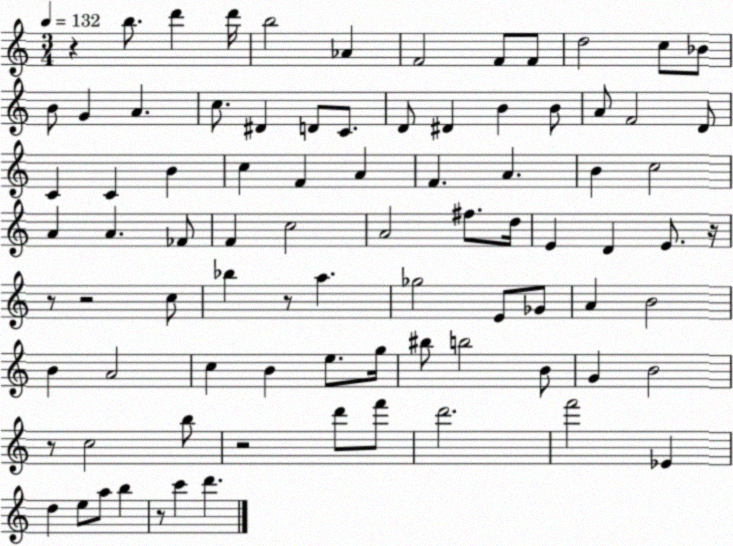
X:1
T:
M:3/4
L:1/8
Q:1/4=132
K:C
z2 b3/2 d'2 d'/2 | b4 _A2 | F4 F F | d4 c _B |
B G2 A3 | c3/2 ^D2 =D C3/2 | D ^D2 B2 B | A F4 D |
C2 C2 B2 | c2 F2 A2 | F3 A3 | B2 c4 |
A2 A3 _F | F2 c4 | A4 ^f3/2 d/2 | E2 D2 E3/2 z/2 |
z z4 c | _b2 z a3 | _g4 E _G | A2 B4 |
B2 A4 | c2 B2 e3/2 g/2 | ^b =b4 =B | G2 B4 |
z c4 b | z4 d' f' | d'6 | f'4 _E2 |
d2 e a b2 | z c'2 d'3 |]